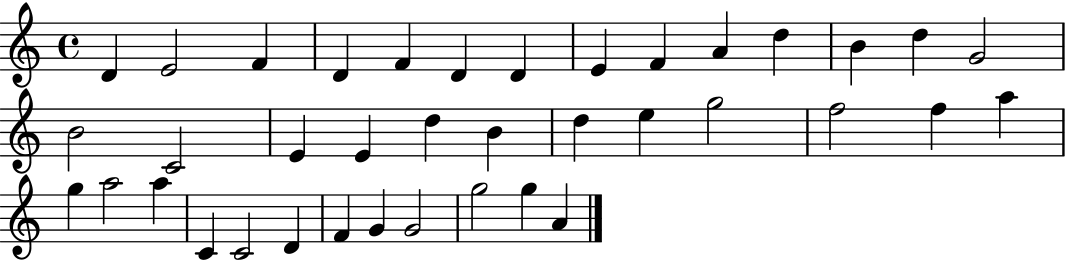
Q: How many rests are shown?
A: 0